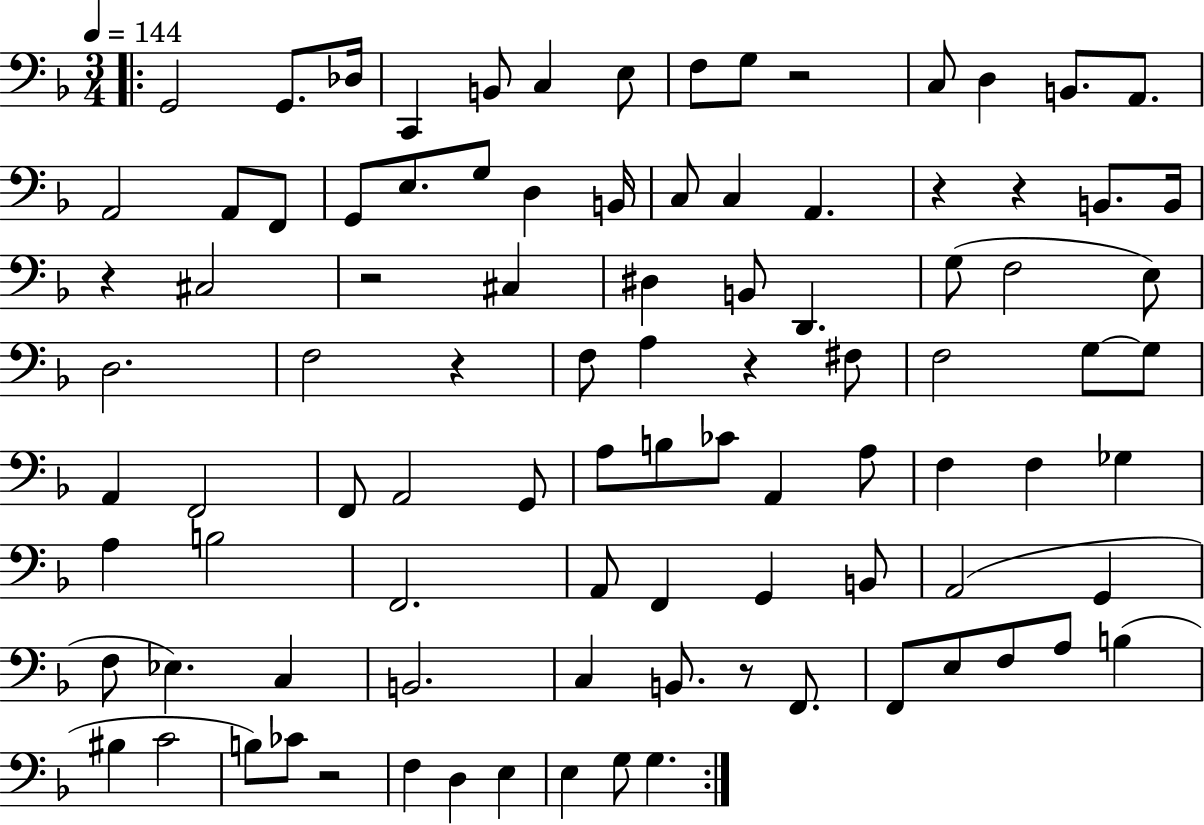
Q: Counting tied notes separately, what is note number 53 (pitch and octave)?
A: F3